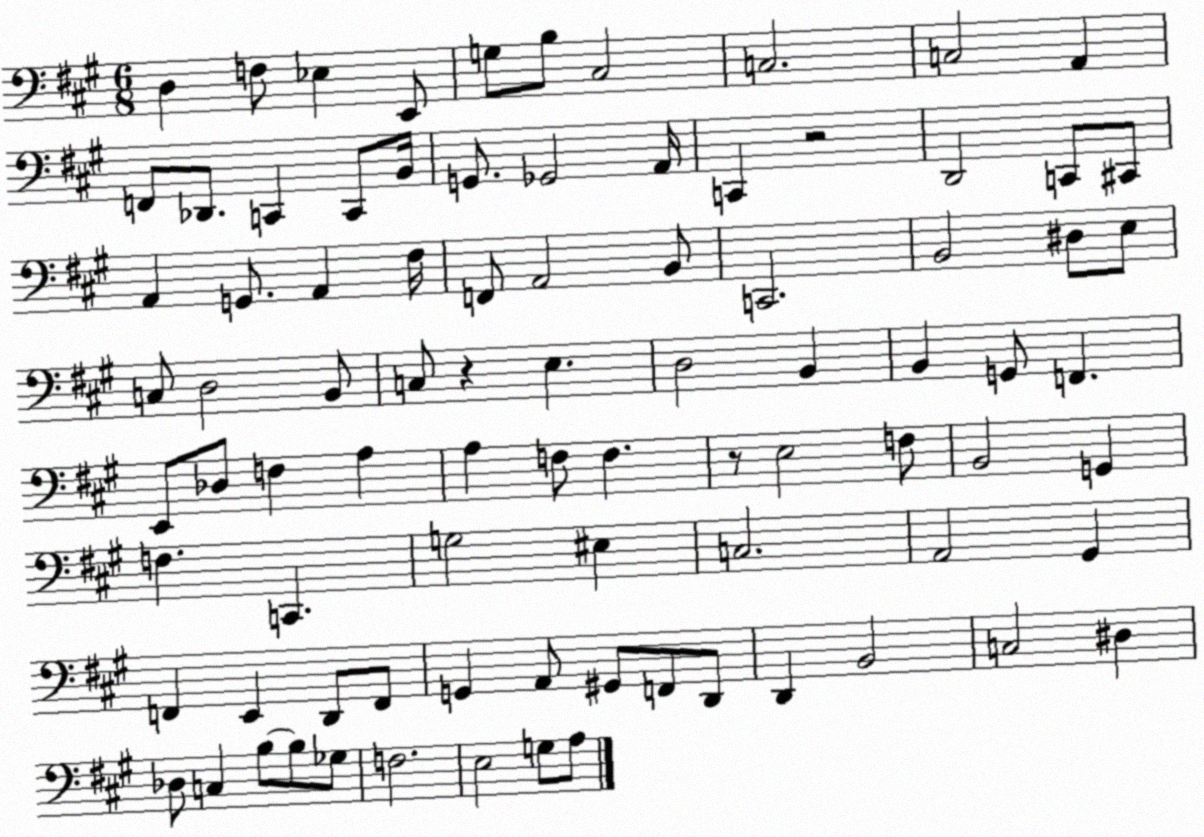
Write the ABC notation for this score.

X:1
T:
M:6/8
L:1/8
K:A clef=bass
D,2 =F, _E,2 =E,, | =G, B, C,4 | =C,6 | =C,4 A,,2 |
=F,, _D,,3/2 =C,,2 =C,, B,,/2 | =G,,3/2 _G,,4 A,,/2 | =C,,2 z4 | D,,4 =C,, ^C,, |
A,,2 =G,,3/2 A,,2 F,/2 | =F,, A,,4 B,, | =C,,6 | B,,4 ^D, E, |
=C, D,4 B,, | =C, z2 E,3 | D,4 B,,2 | B,,2 =G,, =F,,3 |
E,, _D, =F,2 A,2 | A,2 =F, =F,3 | z E,4 =F, | B,,4 =G,,2 |
=F,3 =C,,3 | =G,4 ^E,2 | =C,6 | A,,4 G,,2 |
=F,,2 E,,2 D,, =F,, | =G,,2 A,, ^G,, =F,, D,, | D,,2 B,,4 | =C,4 ^D,2 |
_D, =C,2 B,- B, _G, | =F,6 | E,4 =G, A, |]